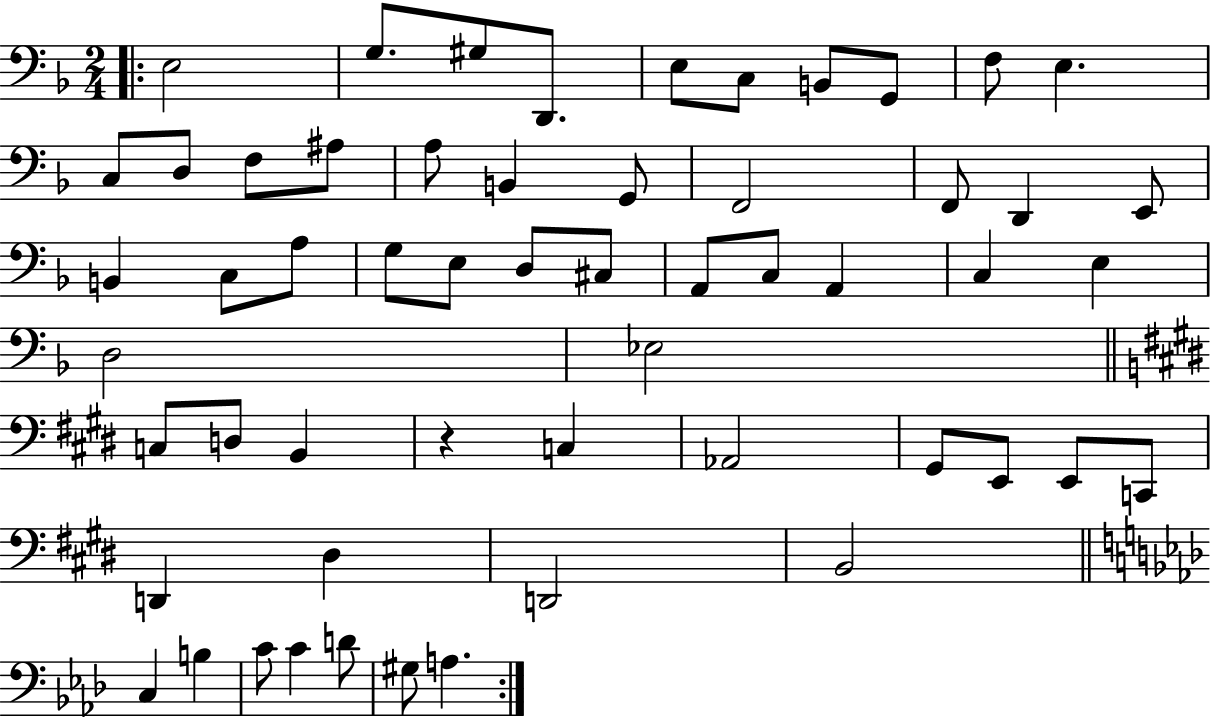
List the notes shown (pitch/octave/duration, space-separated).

E3/h G3/e. G#3/e D2/e. E3/e C3/e B2/e G2/e F3/e E3/q. C3/e D3/e F3/e A#3/e A3/e B2/q G2/e F2/h F2/e D2/q E2/e B2/q C3/e A3/e G3/e E3/e D3/e C#3/e A2/e C3/e A2/q C3/q E3/q D3/h Eb3/h C3/e D3/e B2/q R/q C3/q Ab2/h G#2/e E2/e E2/e C2/e D2/q D#3/q D2/h B2/h C3/q B3/q C4/e C4/q D4/e G#3/e A3/q.